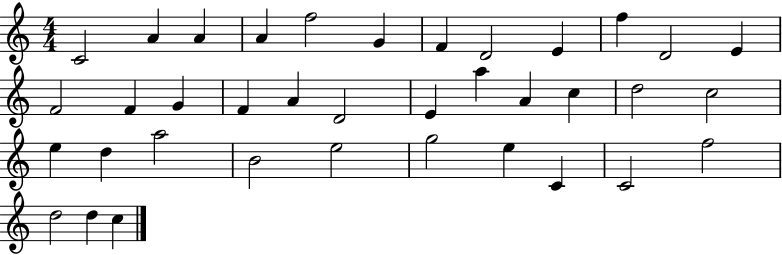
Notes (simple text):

C4/h A4/q A4/q A4/q F5/h G4/q F4/q D4/h E4/q F5/q D4/h E4/q F4/h F4/q G4/q F4/q A4/q D4/h E4/q A5/q A4/q C5/q D5/h C5/h E5/q D5/q A5/h B4/h E5/h G5/h E5/q C4/q C4/h F5/h D5/h D5/q C5/q